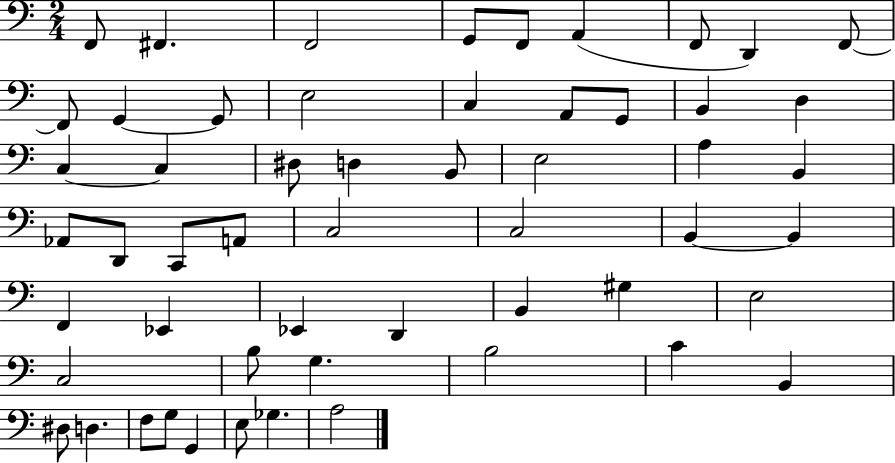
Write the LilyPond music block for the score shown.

{
  \clef bass
  \numericTimeSignature
  \time 2/4
  \key c \major
  f,8 fis,4. | f,2 | g,8 f,8 a,4( | f,8 d,4) f,8~ | \break f,8 g,4~ g,8 | e2 | c4 a,8 g,8 | b,4 d4 | \break c4~ c4 | dis8 d4 b,8 | e2 | a4 b,4 | \break aes,8 d,8 c,8 a,8 | c2 | c2 | b,4~ b,4 | \break f,4 ees,4 | ees,4 d,4 | b,4 gis4 | e2 | \break c2 | b8 g4. | b2 | c'4 b,4 | \break dis8 d4. | f8 g8 g,4 | e8 ges4. | a2 | \break \bar "|."
}